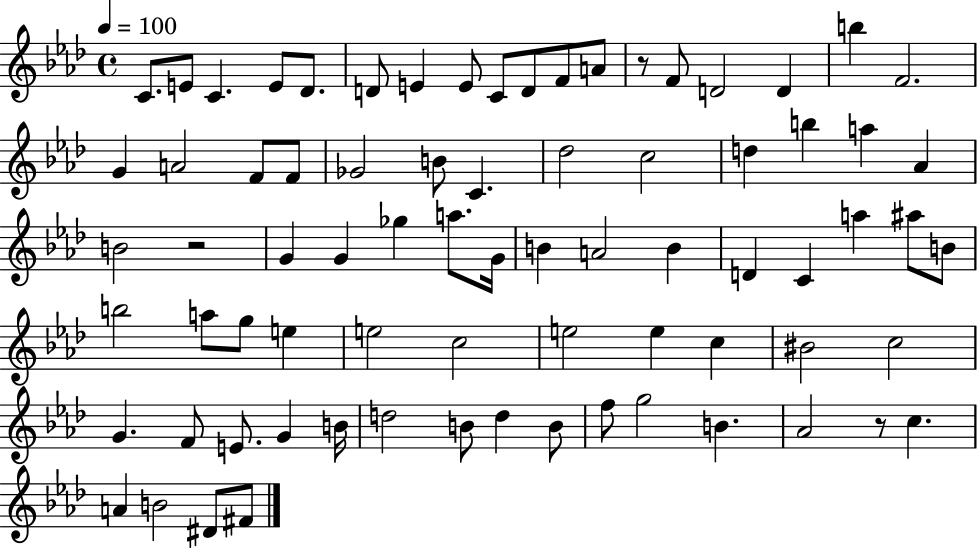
X:1
T:
M:C
L:1/8
Q:1/4=100
K:Ab
C3/2 =E C3 =E D3/2 | =D =E2 =E C =D F =A | z F =D4 =D2 | =b2 F6 |
G2 =A4 F F | _G4 =B C3 | d4 c4 | =d2 =b2 =a2 _A2 |
=B4 z4 | G2 G2 _g2 =a3/2 =G/2 | =B2 =A4 =B2 | =D2 C2 =a2 ^a =B |
=b4 =a g =e2 | =e4 c4 | =e4 =e2 c2 | ^B4 c4 |
G3 F =E3/2 G2 =B/2 | =d4 =B =d2 =B | f g4 =B3 | A4 z c3 |
=A2 =B4 ^D ^F |]